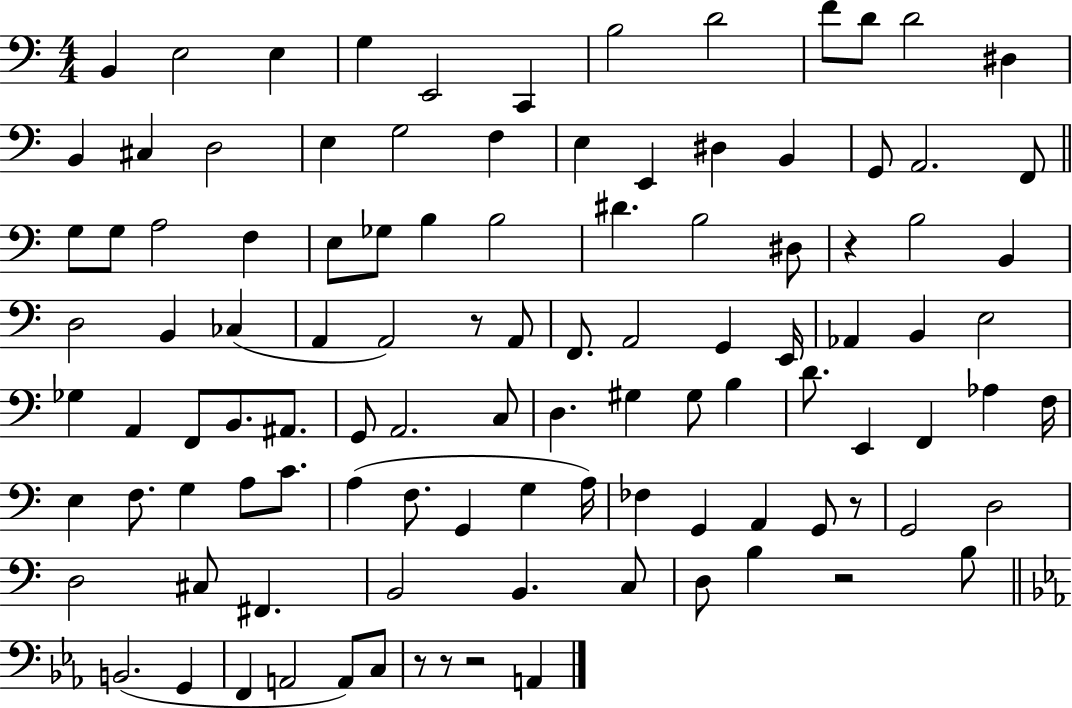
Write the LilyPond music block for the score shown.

{
  \clef bass
  \numericTimeSignature
  \time 4/4
  \key c \major
  b,4 e2 e4 | g4 e,2 c,4 | b2 d'2 | f'8 d'8 d'2 dis4 | \break b,4 cis4 d2 | e4 g2 f4 | e4 e,4 dis4 b,4 | g,8 a,2. f,8 | \break \bar "||" \break \key c \major g8 g8 a2 f4 | e8 ges8 b4 b2 | dis'4. b2 dis8 | r4 b2 b,4 | \break d2 b,4 ces4( | a,4 a,2) r8 a,8 | f,8. a,2 g,4 e,16 | aes,4 b,4 e2 | \break ges4 a,4 f,8 b,8. ais,8. | g,8 a,2. c8 | d4. gis4 gis8 b4 | d'8. e,4 f,4 aes4 f16 | \break e4 f8. g4 a8 c'8. | a4( f8. g,4 g4 a16) | fes4 g,4 a,4 g,8 r8 | g,2 d2 | \break d2 cis8 fis,4. | b,2 b,4. c8 | d8 b4 r2 b8 | \bar "||" \break \key ees \major b,2.( g,4 | f,4 a,2 a,8) c8 | r8 r8 r2 a,4 | \bar "|."
}